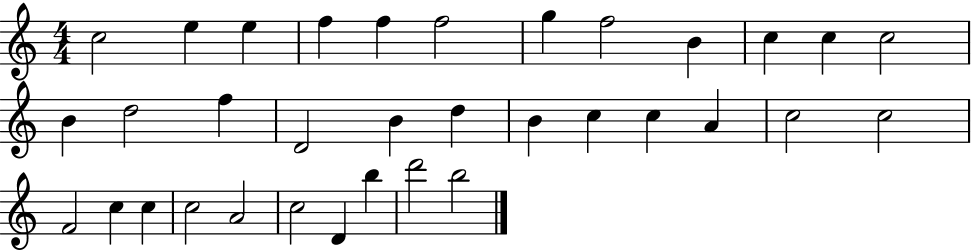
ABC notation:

X:1
T:
M:4/4
L:1/8
K:C
c4 e2 e2 | f2 f2 f4 | g2 f4 B2 | c2 c2 c4 |
B2 d4 f2 | D4 B2 d2 | B2 c2 c2 A2 | c4 c4 |
F4 c2 c2 | c4 A4 | c4 D2 b2 | d'4 b4 |]